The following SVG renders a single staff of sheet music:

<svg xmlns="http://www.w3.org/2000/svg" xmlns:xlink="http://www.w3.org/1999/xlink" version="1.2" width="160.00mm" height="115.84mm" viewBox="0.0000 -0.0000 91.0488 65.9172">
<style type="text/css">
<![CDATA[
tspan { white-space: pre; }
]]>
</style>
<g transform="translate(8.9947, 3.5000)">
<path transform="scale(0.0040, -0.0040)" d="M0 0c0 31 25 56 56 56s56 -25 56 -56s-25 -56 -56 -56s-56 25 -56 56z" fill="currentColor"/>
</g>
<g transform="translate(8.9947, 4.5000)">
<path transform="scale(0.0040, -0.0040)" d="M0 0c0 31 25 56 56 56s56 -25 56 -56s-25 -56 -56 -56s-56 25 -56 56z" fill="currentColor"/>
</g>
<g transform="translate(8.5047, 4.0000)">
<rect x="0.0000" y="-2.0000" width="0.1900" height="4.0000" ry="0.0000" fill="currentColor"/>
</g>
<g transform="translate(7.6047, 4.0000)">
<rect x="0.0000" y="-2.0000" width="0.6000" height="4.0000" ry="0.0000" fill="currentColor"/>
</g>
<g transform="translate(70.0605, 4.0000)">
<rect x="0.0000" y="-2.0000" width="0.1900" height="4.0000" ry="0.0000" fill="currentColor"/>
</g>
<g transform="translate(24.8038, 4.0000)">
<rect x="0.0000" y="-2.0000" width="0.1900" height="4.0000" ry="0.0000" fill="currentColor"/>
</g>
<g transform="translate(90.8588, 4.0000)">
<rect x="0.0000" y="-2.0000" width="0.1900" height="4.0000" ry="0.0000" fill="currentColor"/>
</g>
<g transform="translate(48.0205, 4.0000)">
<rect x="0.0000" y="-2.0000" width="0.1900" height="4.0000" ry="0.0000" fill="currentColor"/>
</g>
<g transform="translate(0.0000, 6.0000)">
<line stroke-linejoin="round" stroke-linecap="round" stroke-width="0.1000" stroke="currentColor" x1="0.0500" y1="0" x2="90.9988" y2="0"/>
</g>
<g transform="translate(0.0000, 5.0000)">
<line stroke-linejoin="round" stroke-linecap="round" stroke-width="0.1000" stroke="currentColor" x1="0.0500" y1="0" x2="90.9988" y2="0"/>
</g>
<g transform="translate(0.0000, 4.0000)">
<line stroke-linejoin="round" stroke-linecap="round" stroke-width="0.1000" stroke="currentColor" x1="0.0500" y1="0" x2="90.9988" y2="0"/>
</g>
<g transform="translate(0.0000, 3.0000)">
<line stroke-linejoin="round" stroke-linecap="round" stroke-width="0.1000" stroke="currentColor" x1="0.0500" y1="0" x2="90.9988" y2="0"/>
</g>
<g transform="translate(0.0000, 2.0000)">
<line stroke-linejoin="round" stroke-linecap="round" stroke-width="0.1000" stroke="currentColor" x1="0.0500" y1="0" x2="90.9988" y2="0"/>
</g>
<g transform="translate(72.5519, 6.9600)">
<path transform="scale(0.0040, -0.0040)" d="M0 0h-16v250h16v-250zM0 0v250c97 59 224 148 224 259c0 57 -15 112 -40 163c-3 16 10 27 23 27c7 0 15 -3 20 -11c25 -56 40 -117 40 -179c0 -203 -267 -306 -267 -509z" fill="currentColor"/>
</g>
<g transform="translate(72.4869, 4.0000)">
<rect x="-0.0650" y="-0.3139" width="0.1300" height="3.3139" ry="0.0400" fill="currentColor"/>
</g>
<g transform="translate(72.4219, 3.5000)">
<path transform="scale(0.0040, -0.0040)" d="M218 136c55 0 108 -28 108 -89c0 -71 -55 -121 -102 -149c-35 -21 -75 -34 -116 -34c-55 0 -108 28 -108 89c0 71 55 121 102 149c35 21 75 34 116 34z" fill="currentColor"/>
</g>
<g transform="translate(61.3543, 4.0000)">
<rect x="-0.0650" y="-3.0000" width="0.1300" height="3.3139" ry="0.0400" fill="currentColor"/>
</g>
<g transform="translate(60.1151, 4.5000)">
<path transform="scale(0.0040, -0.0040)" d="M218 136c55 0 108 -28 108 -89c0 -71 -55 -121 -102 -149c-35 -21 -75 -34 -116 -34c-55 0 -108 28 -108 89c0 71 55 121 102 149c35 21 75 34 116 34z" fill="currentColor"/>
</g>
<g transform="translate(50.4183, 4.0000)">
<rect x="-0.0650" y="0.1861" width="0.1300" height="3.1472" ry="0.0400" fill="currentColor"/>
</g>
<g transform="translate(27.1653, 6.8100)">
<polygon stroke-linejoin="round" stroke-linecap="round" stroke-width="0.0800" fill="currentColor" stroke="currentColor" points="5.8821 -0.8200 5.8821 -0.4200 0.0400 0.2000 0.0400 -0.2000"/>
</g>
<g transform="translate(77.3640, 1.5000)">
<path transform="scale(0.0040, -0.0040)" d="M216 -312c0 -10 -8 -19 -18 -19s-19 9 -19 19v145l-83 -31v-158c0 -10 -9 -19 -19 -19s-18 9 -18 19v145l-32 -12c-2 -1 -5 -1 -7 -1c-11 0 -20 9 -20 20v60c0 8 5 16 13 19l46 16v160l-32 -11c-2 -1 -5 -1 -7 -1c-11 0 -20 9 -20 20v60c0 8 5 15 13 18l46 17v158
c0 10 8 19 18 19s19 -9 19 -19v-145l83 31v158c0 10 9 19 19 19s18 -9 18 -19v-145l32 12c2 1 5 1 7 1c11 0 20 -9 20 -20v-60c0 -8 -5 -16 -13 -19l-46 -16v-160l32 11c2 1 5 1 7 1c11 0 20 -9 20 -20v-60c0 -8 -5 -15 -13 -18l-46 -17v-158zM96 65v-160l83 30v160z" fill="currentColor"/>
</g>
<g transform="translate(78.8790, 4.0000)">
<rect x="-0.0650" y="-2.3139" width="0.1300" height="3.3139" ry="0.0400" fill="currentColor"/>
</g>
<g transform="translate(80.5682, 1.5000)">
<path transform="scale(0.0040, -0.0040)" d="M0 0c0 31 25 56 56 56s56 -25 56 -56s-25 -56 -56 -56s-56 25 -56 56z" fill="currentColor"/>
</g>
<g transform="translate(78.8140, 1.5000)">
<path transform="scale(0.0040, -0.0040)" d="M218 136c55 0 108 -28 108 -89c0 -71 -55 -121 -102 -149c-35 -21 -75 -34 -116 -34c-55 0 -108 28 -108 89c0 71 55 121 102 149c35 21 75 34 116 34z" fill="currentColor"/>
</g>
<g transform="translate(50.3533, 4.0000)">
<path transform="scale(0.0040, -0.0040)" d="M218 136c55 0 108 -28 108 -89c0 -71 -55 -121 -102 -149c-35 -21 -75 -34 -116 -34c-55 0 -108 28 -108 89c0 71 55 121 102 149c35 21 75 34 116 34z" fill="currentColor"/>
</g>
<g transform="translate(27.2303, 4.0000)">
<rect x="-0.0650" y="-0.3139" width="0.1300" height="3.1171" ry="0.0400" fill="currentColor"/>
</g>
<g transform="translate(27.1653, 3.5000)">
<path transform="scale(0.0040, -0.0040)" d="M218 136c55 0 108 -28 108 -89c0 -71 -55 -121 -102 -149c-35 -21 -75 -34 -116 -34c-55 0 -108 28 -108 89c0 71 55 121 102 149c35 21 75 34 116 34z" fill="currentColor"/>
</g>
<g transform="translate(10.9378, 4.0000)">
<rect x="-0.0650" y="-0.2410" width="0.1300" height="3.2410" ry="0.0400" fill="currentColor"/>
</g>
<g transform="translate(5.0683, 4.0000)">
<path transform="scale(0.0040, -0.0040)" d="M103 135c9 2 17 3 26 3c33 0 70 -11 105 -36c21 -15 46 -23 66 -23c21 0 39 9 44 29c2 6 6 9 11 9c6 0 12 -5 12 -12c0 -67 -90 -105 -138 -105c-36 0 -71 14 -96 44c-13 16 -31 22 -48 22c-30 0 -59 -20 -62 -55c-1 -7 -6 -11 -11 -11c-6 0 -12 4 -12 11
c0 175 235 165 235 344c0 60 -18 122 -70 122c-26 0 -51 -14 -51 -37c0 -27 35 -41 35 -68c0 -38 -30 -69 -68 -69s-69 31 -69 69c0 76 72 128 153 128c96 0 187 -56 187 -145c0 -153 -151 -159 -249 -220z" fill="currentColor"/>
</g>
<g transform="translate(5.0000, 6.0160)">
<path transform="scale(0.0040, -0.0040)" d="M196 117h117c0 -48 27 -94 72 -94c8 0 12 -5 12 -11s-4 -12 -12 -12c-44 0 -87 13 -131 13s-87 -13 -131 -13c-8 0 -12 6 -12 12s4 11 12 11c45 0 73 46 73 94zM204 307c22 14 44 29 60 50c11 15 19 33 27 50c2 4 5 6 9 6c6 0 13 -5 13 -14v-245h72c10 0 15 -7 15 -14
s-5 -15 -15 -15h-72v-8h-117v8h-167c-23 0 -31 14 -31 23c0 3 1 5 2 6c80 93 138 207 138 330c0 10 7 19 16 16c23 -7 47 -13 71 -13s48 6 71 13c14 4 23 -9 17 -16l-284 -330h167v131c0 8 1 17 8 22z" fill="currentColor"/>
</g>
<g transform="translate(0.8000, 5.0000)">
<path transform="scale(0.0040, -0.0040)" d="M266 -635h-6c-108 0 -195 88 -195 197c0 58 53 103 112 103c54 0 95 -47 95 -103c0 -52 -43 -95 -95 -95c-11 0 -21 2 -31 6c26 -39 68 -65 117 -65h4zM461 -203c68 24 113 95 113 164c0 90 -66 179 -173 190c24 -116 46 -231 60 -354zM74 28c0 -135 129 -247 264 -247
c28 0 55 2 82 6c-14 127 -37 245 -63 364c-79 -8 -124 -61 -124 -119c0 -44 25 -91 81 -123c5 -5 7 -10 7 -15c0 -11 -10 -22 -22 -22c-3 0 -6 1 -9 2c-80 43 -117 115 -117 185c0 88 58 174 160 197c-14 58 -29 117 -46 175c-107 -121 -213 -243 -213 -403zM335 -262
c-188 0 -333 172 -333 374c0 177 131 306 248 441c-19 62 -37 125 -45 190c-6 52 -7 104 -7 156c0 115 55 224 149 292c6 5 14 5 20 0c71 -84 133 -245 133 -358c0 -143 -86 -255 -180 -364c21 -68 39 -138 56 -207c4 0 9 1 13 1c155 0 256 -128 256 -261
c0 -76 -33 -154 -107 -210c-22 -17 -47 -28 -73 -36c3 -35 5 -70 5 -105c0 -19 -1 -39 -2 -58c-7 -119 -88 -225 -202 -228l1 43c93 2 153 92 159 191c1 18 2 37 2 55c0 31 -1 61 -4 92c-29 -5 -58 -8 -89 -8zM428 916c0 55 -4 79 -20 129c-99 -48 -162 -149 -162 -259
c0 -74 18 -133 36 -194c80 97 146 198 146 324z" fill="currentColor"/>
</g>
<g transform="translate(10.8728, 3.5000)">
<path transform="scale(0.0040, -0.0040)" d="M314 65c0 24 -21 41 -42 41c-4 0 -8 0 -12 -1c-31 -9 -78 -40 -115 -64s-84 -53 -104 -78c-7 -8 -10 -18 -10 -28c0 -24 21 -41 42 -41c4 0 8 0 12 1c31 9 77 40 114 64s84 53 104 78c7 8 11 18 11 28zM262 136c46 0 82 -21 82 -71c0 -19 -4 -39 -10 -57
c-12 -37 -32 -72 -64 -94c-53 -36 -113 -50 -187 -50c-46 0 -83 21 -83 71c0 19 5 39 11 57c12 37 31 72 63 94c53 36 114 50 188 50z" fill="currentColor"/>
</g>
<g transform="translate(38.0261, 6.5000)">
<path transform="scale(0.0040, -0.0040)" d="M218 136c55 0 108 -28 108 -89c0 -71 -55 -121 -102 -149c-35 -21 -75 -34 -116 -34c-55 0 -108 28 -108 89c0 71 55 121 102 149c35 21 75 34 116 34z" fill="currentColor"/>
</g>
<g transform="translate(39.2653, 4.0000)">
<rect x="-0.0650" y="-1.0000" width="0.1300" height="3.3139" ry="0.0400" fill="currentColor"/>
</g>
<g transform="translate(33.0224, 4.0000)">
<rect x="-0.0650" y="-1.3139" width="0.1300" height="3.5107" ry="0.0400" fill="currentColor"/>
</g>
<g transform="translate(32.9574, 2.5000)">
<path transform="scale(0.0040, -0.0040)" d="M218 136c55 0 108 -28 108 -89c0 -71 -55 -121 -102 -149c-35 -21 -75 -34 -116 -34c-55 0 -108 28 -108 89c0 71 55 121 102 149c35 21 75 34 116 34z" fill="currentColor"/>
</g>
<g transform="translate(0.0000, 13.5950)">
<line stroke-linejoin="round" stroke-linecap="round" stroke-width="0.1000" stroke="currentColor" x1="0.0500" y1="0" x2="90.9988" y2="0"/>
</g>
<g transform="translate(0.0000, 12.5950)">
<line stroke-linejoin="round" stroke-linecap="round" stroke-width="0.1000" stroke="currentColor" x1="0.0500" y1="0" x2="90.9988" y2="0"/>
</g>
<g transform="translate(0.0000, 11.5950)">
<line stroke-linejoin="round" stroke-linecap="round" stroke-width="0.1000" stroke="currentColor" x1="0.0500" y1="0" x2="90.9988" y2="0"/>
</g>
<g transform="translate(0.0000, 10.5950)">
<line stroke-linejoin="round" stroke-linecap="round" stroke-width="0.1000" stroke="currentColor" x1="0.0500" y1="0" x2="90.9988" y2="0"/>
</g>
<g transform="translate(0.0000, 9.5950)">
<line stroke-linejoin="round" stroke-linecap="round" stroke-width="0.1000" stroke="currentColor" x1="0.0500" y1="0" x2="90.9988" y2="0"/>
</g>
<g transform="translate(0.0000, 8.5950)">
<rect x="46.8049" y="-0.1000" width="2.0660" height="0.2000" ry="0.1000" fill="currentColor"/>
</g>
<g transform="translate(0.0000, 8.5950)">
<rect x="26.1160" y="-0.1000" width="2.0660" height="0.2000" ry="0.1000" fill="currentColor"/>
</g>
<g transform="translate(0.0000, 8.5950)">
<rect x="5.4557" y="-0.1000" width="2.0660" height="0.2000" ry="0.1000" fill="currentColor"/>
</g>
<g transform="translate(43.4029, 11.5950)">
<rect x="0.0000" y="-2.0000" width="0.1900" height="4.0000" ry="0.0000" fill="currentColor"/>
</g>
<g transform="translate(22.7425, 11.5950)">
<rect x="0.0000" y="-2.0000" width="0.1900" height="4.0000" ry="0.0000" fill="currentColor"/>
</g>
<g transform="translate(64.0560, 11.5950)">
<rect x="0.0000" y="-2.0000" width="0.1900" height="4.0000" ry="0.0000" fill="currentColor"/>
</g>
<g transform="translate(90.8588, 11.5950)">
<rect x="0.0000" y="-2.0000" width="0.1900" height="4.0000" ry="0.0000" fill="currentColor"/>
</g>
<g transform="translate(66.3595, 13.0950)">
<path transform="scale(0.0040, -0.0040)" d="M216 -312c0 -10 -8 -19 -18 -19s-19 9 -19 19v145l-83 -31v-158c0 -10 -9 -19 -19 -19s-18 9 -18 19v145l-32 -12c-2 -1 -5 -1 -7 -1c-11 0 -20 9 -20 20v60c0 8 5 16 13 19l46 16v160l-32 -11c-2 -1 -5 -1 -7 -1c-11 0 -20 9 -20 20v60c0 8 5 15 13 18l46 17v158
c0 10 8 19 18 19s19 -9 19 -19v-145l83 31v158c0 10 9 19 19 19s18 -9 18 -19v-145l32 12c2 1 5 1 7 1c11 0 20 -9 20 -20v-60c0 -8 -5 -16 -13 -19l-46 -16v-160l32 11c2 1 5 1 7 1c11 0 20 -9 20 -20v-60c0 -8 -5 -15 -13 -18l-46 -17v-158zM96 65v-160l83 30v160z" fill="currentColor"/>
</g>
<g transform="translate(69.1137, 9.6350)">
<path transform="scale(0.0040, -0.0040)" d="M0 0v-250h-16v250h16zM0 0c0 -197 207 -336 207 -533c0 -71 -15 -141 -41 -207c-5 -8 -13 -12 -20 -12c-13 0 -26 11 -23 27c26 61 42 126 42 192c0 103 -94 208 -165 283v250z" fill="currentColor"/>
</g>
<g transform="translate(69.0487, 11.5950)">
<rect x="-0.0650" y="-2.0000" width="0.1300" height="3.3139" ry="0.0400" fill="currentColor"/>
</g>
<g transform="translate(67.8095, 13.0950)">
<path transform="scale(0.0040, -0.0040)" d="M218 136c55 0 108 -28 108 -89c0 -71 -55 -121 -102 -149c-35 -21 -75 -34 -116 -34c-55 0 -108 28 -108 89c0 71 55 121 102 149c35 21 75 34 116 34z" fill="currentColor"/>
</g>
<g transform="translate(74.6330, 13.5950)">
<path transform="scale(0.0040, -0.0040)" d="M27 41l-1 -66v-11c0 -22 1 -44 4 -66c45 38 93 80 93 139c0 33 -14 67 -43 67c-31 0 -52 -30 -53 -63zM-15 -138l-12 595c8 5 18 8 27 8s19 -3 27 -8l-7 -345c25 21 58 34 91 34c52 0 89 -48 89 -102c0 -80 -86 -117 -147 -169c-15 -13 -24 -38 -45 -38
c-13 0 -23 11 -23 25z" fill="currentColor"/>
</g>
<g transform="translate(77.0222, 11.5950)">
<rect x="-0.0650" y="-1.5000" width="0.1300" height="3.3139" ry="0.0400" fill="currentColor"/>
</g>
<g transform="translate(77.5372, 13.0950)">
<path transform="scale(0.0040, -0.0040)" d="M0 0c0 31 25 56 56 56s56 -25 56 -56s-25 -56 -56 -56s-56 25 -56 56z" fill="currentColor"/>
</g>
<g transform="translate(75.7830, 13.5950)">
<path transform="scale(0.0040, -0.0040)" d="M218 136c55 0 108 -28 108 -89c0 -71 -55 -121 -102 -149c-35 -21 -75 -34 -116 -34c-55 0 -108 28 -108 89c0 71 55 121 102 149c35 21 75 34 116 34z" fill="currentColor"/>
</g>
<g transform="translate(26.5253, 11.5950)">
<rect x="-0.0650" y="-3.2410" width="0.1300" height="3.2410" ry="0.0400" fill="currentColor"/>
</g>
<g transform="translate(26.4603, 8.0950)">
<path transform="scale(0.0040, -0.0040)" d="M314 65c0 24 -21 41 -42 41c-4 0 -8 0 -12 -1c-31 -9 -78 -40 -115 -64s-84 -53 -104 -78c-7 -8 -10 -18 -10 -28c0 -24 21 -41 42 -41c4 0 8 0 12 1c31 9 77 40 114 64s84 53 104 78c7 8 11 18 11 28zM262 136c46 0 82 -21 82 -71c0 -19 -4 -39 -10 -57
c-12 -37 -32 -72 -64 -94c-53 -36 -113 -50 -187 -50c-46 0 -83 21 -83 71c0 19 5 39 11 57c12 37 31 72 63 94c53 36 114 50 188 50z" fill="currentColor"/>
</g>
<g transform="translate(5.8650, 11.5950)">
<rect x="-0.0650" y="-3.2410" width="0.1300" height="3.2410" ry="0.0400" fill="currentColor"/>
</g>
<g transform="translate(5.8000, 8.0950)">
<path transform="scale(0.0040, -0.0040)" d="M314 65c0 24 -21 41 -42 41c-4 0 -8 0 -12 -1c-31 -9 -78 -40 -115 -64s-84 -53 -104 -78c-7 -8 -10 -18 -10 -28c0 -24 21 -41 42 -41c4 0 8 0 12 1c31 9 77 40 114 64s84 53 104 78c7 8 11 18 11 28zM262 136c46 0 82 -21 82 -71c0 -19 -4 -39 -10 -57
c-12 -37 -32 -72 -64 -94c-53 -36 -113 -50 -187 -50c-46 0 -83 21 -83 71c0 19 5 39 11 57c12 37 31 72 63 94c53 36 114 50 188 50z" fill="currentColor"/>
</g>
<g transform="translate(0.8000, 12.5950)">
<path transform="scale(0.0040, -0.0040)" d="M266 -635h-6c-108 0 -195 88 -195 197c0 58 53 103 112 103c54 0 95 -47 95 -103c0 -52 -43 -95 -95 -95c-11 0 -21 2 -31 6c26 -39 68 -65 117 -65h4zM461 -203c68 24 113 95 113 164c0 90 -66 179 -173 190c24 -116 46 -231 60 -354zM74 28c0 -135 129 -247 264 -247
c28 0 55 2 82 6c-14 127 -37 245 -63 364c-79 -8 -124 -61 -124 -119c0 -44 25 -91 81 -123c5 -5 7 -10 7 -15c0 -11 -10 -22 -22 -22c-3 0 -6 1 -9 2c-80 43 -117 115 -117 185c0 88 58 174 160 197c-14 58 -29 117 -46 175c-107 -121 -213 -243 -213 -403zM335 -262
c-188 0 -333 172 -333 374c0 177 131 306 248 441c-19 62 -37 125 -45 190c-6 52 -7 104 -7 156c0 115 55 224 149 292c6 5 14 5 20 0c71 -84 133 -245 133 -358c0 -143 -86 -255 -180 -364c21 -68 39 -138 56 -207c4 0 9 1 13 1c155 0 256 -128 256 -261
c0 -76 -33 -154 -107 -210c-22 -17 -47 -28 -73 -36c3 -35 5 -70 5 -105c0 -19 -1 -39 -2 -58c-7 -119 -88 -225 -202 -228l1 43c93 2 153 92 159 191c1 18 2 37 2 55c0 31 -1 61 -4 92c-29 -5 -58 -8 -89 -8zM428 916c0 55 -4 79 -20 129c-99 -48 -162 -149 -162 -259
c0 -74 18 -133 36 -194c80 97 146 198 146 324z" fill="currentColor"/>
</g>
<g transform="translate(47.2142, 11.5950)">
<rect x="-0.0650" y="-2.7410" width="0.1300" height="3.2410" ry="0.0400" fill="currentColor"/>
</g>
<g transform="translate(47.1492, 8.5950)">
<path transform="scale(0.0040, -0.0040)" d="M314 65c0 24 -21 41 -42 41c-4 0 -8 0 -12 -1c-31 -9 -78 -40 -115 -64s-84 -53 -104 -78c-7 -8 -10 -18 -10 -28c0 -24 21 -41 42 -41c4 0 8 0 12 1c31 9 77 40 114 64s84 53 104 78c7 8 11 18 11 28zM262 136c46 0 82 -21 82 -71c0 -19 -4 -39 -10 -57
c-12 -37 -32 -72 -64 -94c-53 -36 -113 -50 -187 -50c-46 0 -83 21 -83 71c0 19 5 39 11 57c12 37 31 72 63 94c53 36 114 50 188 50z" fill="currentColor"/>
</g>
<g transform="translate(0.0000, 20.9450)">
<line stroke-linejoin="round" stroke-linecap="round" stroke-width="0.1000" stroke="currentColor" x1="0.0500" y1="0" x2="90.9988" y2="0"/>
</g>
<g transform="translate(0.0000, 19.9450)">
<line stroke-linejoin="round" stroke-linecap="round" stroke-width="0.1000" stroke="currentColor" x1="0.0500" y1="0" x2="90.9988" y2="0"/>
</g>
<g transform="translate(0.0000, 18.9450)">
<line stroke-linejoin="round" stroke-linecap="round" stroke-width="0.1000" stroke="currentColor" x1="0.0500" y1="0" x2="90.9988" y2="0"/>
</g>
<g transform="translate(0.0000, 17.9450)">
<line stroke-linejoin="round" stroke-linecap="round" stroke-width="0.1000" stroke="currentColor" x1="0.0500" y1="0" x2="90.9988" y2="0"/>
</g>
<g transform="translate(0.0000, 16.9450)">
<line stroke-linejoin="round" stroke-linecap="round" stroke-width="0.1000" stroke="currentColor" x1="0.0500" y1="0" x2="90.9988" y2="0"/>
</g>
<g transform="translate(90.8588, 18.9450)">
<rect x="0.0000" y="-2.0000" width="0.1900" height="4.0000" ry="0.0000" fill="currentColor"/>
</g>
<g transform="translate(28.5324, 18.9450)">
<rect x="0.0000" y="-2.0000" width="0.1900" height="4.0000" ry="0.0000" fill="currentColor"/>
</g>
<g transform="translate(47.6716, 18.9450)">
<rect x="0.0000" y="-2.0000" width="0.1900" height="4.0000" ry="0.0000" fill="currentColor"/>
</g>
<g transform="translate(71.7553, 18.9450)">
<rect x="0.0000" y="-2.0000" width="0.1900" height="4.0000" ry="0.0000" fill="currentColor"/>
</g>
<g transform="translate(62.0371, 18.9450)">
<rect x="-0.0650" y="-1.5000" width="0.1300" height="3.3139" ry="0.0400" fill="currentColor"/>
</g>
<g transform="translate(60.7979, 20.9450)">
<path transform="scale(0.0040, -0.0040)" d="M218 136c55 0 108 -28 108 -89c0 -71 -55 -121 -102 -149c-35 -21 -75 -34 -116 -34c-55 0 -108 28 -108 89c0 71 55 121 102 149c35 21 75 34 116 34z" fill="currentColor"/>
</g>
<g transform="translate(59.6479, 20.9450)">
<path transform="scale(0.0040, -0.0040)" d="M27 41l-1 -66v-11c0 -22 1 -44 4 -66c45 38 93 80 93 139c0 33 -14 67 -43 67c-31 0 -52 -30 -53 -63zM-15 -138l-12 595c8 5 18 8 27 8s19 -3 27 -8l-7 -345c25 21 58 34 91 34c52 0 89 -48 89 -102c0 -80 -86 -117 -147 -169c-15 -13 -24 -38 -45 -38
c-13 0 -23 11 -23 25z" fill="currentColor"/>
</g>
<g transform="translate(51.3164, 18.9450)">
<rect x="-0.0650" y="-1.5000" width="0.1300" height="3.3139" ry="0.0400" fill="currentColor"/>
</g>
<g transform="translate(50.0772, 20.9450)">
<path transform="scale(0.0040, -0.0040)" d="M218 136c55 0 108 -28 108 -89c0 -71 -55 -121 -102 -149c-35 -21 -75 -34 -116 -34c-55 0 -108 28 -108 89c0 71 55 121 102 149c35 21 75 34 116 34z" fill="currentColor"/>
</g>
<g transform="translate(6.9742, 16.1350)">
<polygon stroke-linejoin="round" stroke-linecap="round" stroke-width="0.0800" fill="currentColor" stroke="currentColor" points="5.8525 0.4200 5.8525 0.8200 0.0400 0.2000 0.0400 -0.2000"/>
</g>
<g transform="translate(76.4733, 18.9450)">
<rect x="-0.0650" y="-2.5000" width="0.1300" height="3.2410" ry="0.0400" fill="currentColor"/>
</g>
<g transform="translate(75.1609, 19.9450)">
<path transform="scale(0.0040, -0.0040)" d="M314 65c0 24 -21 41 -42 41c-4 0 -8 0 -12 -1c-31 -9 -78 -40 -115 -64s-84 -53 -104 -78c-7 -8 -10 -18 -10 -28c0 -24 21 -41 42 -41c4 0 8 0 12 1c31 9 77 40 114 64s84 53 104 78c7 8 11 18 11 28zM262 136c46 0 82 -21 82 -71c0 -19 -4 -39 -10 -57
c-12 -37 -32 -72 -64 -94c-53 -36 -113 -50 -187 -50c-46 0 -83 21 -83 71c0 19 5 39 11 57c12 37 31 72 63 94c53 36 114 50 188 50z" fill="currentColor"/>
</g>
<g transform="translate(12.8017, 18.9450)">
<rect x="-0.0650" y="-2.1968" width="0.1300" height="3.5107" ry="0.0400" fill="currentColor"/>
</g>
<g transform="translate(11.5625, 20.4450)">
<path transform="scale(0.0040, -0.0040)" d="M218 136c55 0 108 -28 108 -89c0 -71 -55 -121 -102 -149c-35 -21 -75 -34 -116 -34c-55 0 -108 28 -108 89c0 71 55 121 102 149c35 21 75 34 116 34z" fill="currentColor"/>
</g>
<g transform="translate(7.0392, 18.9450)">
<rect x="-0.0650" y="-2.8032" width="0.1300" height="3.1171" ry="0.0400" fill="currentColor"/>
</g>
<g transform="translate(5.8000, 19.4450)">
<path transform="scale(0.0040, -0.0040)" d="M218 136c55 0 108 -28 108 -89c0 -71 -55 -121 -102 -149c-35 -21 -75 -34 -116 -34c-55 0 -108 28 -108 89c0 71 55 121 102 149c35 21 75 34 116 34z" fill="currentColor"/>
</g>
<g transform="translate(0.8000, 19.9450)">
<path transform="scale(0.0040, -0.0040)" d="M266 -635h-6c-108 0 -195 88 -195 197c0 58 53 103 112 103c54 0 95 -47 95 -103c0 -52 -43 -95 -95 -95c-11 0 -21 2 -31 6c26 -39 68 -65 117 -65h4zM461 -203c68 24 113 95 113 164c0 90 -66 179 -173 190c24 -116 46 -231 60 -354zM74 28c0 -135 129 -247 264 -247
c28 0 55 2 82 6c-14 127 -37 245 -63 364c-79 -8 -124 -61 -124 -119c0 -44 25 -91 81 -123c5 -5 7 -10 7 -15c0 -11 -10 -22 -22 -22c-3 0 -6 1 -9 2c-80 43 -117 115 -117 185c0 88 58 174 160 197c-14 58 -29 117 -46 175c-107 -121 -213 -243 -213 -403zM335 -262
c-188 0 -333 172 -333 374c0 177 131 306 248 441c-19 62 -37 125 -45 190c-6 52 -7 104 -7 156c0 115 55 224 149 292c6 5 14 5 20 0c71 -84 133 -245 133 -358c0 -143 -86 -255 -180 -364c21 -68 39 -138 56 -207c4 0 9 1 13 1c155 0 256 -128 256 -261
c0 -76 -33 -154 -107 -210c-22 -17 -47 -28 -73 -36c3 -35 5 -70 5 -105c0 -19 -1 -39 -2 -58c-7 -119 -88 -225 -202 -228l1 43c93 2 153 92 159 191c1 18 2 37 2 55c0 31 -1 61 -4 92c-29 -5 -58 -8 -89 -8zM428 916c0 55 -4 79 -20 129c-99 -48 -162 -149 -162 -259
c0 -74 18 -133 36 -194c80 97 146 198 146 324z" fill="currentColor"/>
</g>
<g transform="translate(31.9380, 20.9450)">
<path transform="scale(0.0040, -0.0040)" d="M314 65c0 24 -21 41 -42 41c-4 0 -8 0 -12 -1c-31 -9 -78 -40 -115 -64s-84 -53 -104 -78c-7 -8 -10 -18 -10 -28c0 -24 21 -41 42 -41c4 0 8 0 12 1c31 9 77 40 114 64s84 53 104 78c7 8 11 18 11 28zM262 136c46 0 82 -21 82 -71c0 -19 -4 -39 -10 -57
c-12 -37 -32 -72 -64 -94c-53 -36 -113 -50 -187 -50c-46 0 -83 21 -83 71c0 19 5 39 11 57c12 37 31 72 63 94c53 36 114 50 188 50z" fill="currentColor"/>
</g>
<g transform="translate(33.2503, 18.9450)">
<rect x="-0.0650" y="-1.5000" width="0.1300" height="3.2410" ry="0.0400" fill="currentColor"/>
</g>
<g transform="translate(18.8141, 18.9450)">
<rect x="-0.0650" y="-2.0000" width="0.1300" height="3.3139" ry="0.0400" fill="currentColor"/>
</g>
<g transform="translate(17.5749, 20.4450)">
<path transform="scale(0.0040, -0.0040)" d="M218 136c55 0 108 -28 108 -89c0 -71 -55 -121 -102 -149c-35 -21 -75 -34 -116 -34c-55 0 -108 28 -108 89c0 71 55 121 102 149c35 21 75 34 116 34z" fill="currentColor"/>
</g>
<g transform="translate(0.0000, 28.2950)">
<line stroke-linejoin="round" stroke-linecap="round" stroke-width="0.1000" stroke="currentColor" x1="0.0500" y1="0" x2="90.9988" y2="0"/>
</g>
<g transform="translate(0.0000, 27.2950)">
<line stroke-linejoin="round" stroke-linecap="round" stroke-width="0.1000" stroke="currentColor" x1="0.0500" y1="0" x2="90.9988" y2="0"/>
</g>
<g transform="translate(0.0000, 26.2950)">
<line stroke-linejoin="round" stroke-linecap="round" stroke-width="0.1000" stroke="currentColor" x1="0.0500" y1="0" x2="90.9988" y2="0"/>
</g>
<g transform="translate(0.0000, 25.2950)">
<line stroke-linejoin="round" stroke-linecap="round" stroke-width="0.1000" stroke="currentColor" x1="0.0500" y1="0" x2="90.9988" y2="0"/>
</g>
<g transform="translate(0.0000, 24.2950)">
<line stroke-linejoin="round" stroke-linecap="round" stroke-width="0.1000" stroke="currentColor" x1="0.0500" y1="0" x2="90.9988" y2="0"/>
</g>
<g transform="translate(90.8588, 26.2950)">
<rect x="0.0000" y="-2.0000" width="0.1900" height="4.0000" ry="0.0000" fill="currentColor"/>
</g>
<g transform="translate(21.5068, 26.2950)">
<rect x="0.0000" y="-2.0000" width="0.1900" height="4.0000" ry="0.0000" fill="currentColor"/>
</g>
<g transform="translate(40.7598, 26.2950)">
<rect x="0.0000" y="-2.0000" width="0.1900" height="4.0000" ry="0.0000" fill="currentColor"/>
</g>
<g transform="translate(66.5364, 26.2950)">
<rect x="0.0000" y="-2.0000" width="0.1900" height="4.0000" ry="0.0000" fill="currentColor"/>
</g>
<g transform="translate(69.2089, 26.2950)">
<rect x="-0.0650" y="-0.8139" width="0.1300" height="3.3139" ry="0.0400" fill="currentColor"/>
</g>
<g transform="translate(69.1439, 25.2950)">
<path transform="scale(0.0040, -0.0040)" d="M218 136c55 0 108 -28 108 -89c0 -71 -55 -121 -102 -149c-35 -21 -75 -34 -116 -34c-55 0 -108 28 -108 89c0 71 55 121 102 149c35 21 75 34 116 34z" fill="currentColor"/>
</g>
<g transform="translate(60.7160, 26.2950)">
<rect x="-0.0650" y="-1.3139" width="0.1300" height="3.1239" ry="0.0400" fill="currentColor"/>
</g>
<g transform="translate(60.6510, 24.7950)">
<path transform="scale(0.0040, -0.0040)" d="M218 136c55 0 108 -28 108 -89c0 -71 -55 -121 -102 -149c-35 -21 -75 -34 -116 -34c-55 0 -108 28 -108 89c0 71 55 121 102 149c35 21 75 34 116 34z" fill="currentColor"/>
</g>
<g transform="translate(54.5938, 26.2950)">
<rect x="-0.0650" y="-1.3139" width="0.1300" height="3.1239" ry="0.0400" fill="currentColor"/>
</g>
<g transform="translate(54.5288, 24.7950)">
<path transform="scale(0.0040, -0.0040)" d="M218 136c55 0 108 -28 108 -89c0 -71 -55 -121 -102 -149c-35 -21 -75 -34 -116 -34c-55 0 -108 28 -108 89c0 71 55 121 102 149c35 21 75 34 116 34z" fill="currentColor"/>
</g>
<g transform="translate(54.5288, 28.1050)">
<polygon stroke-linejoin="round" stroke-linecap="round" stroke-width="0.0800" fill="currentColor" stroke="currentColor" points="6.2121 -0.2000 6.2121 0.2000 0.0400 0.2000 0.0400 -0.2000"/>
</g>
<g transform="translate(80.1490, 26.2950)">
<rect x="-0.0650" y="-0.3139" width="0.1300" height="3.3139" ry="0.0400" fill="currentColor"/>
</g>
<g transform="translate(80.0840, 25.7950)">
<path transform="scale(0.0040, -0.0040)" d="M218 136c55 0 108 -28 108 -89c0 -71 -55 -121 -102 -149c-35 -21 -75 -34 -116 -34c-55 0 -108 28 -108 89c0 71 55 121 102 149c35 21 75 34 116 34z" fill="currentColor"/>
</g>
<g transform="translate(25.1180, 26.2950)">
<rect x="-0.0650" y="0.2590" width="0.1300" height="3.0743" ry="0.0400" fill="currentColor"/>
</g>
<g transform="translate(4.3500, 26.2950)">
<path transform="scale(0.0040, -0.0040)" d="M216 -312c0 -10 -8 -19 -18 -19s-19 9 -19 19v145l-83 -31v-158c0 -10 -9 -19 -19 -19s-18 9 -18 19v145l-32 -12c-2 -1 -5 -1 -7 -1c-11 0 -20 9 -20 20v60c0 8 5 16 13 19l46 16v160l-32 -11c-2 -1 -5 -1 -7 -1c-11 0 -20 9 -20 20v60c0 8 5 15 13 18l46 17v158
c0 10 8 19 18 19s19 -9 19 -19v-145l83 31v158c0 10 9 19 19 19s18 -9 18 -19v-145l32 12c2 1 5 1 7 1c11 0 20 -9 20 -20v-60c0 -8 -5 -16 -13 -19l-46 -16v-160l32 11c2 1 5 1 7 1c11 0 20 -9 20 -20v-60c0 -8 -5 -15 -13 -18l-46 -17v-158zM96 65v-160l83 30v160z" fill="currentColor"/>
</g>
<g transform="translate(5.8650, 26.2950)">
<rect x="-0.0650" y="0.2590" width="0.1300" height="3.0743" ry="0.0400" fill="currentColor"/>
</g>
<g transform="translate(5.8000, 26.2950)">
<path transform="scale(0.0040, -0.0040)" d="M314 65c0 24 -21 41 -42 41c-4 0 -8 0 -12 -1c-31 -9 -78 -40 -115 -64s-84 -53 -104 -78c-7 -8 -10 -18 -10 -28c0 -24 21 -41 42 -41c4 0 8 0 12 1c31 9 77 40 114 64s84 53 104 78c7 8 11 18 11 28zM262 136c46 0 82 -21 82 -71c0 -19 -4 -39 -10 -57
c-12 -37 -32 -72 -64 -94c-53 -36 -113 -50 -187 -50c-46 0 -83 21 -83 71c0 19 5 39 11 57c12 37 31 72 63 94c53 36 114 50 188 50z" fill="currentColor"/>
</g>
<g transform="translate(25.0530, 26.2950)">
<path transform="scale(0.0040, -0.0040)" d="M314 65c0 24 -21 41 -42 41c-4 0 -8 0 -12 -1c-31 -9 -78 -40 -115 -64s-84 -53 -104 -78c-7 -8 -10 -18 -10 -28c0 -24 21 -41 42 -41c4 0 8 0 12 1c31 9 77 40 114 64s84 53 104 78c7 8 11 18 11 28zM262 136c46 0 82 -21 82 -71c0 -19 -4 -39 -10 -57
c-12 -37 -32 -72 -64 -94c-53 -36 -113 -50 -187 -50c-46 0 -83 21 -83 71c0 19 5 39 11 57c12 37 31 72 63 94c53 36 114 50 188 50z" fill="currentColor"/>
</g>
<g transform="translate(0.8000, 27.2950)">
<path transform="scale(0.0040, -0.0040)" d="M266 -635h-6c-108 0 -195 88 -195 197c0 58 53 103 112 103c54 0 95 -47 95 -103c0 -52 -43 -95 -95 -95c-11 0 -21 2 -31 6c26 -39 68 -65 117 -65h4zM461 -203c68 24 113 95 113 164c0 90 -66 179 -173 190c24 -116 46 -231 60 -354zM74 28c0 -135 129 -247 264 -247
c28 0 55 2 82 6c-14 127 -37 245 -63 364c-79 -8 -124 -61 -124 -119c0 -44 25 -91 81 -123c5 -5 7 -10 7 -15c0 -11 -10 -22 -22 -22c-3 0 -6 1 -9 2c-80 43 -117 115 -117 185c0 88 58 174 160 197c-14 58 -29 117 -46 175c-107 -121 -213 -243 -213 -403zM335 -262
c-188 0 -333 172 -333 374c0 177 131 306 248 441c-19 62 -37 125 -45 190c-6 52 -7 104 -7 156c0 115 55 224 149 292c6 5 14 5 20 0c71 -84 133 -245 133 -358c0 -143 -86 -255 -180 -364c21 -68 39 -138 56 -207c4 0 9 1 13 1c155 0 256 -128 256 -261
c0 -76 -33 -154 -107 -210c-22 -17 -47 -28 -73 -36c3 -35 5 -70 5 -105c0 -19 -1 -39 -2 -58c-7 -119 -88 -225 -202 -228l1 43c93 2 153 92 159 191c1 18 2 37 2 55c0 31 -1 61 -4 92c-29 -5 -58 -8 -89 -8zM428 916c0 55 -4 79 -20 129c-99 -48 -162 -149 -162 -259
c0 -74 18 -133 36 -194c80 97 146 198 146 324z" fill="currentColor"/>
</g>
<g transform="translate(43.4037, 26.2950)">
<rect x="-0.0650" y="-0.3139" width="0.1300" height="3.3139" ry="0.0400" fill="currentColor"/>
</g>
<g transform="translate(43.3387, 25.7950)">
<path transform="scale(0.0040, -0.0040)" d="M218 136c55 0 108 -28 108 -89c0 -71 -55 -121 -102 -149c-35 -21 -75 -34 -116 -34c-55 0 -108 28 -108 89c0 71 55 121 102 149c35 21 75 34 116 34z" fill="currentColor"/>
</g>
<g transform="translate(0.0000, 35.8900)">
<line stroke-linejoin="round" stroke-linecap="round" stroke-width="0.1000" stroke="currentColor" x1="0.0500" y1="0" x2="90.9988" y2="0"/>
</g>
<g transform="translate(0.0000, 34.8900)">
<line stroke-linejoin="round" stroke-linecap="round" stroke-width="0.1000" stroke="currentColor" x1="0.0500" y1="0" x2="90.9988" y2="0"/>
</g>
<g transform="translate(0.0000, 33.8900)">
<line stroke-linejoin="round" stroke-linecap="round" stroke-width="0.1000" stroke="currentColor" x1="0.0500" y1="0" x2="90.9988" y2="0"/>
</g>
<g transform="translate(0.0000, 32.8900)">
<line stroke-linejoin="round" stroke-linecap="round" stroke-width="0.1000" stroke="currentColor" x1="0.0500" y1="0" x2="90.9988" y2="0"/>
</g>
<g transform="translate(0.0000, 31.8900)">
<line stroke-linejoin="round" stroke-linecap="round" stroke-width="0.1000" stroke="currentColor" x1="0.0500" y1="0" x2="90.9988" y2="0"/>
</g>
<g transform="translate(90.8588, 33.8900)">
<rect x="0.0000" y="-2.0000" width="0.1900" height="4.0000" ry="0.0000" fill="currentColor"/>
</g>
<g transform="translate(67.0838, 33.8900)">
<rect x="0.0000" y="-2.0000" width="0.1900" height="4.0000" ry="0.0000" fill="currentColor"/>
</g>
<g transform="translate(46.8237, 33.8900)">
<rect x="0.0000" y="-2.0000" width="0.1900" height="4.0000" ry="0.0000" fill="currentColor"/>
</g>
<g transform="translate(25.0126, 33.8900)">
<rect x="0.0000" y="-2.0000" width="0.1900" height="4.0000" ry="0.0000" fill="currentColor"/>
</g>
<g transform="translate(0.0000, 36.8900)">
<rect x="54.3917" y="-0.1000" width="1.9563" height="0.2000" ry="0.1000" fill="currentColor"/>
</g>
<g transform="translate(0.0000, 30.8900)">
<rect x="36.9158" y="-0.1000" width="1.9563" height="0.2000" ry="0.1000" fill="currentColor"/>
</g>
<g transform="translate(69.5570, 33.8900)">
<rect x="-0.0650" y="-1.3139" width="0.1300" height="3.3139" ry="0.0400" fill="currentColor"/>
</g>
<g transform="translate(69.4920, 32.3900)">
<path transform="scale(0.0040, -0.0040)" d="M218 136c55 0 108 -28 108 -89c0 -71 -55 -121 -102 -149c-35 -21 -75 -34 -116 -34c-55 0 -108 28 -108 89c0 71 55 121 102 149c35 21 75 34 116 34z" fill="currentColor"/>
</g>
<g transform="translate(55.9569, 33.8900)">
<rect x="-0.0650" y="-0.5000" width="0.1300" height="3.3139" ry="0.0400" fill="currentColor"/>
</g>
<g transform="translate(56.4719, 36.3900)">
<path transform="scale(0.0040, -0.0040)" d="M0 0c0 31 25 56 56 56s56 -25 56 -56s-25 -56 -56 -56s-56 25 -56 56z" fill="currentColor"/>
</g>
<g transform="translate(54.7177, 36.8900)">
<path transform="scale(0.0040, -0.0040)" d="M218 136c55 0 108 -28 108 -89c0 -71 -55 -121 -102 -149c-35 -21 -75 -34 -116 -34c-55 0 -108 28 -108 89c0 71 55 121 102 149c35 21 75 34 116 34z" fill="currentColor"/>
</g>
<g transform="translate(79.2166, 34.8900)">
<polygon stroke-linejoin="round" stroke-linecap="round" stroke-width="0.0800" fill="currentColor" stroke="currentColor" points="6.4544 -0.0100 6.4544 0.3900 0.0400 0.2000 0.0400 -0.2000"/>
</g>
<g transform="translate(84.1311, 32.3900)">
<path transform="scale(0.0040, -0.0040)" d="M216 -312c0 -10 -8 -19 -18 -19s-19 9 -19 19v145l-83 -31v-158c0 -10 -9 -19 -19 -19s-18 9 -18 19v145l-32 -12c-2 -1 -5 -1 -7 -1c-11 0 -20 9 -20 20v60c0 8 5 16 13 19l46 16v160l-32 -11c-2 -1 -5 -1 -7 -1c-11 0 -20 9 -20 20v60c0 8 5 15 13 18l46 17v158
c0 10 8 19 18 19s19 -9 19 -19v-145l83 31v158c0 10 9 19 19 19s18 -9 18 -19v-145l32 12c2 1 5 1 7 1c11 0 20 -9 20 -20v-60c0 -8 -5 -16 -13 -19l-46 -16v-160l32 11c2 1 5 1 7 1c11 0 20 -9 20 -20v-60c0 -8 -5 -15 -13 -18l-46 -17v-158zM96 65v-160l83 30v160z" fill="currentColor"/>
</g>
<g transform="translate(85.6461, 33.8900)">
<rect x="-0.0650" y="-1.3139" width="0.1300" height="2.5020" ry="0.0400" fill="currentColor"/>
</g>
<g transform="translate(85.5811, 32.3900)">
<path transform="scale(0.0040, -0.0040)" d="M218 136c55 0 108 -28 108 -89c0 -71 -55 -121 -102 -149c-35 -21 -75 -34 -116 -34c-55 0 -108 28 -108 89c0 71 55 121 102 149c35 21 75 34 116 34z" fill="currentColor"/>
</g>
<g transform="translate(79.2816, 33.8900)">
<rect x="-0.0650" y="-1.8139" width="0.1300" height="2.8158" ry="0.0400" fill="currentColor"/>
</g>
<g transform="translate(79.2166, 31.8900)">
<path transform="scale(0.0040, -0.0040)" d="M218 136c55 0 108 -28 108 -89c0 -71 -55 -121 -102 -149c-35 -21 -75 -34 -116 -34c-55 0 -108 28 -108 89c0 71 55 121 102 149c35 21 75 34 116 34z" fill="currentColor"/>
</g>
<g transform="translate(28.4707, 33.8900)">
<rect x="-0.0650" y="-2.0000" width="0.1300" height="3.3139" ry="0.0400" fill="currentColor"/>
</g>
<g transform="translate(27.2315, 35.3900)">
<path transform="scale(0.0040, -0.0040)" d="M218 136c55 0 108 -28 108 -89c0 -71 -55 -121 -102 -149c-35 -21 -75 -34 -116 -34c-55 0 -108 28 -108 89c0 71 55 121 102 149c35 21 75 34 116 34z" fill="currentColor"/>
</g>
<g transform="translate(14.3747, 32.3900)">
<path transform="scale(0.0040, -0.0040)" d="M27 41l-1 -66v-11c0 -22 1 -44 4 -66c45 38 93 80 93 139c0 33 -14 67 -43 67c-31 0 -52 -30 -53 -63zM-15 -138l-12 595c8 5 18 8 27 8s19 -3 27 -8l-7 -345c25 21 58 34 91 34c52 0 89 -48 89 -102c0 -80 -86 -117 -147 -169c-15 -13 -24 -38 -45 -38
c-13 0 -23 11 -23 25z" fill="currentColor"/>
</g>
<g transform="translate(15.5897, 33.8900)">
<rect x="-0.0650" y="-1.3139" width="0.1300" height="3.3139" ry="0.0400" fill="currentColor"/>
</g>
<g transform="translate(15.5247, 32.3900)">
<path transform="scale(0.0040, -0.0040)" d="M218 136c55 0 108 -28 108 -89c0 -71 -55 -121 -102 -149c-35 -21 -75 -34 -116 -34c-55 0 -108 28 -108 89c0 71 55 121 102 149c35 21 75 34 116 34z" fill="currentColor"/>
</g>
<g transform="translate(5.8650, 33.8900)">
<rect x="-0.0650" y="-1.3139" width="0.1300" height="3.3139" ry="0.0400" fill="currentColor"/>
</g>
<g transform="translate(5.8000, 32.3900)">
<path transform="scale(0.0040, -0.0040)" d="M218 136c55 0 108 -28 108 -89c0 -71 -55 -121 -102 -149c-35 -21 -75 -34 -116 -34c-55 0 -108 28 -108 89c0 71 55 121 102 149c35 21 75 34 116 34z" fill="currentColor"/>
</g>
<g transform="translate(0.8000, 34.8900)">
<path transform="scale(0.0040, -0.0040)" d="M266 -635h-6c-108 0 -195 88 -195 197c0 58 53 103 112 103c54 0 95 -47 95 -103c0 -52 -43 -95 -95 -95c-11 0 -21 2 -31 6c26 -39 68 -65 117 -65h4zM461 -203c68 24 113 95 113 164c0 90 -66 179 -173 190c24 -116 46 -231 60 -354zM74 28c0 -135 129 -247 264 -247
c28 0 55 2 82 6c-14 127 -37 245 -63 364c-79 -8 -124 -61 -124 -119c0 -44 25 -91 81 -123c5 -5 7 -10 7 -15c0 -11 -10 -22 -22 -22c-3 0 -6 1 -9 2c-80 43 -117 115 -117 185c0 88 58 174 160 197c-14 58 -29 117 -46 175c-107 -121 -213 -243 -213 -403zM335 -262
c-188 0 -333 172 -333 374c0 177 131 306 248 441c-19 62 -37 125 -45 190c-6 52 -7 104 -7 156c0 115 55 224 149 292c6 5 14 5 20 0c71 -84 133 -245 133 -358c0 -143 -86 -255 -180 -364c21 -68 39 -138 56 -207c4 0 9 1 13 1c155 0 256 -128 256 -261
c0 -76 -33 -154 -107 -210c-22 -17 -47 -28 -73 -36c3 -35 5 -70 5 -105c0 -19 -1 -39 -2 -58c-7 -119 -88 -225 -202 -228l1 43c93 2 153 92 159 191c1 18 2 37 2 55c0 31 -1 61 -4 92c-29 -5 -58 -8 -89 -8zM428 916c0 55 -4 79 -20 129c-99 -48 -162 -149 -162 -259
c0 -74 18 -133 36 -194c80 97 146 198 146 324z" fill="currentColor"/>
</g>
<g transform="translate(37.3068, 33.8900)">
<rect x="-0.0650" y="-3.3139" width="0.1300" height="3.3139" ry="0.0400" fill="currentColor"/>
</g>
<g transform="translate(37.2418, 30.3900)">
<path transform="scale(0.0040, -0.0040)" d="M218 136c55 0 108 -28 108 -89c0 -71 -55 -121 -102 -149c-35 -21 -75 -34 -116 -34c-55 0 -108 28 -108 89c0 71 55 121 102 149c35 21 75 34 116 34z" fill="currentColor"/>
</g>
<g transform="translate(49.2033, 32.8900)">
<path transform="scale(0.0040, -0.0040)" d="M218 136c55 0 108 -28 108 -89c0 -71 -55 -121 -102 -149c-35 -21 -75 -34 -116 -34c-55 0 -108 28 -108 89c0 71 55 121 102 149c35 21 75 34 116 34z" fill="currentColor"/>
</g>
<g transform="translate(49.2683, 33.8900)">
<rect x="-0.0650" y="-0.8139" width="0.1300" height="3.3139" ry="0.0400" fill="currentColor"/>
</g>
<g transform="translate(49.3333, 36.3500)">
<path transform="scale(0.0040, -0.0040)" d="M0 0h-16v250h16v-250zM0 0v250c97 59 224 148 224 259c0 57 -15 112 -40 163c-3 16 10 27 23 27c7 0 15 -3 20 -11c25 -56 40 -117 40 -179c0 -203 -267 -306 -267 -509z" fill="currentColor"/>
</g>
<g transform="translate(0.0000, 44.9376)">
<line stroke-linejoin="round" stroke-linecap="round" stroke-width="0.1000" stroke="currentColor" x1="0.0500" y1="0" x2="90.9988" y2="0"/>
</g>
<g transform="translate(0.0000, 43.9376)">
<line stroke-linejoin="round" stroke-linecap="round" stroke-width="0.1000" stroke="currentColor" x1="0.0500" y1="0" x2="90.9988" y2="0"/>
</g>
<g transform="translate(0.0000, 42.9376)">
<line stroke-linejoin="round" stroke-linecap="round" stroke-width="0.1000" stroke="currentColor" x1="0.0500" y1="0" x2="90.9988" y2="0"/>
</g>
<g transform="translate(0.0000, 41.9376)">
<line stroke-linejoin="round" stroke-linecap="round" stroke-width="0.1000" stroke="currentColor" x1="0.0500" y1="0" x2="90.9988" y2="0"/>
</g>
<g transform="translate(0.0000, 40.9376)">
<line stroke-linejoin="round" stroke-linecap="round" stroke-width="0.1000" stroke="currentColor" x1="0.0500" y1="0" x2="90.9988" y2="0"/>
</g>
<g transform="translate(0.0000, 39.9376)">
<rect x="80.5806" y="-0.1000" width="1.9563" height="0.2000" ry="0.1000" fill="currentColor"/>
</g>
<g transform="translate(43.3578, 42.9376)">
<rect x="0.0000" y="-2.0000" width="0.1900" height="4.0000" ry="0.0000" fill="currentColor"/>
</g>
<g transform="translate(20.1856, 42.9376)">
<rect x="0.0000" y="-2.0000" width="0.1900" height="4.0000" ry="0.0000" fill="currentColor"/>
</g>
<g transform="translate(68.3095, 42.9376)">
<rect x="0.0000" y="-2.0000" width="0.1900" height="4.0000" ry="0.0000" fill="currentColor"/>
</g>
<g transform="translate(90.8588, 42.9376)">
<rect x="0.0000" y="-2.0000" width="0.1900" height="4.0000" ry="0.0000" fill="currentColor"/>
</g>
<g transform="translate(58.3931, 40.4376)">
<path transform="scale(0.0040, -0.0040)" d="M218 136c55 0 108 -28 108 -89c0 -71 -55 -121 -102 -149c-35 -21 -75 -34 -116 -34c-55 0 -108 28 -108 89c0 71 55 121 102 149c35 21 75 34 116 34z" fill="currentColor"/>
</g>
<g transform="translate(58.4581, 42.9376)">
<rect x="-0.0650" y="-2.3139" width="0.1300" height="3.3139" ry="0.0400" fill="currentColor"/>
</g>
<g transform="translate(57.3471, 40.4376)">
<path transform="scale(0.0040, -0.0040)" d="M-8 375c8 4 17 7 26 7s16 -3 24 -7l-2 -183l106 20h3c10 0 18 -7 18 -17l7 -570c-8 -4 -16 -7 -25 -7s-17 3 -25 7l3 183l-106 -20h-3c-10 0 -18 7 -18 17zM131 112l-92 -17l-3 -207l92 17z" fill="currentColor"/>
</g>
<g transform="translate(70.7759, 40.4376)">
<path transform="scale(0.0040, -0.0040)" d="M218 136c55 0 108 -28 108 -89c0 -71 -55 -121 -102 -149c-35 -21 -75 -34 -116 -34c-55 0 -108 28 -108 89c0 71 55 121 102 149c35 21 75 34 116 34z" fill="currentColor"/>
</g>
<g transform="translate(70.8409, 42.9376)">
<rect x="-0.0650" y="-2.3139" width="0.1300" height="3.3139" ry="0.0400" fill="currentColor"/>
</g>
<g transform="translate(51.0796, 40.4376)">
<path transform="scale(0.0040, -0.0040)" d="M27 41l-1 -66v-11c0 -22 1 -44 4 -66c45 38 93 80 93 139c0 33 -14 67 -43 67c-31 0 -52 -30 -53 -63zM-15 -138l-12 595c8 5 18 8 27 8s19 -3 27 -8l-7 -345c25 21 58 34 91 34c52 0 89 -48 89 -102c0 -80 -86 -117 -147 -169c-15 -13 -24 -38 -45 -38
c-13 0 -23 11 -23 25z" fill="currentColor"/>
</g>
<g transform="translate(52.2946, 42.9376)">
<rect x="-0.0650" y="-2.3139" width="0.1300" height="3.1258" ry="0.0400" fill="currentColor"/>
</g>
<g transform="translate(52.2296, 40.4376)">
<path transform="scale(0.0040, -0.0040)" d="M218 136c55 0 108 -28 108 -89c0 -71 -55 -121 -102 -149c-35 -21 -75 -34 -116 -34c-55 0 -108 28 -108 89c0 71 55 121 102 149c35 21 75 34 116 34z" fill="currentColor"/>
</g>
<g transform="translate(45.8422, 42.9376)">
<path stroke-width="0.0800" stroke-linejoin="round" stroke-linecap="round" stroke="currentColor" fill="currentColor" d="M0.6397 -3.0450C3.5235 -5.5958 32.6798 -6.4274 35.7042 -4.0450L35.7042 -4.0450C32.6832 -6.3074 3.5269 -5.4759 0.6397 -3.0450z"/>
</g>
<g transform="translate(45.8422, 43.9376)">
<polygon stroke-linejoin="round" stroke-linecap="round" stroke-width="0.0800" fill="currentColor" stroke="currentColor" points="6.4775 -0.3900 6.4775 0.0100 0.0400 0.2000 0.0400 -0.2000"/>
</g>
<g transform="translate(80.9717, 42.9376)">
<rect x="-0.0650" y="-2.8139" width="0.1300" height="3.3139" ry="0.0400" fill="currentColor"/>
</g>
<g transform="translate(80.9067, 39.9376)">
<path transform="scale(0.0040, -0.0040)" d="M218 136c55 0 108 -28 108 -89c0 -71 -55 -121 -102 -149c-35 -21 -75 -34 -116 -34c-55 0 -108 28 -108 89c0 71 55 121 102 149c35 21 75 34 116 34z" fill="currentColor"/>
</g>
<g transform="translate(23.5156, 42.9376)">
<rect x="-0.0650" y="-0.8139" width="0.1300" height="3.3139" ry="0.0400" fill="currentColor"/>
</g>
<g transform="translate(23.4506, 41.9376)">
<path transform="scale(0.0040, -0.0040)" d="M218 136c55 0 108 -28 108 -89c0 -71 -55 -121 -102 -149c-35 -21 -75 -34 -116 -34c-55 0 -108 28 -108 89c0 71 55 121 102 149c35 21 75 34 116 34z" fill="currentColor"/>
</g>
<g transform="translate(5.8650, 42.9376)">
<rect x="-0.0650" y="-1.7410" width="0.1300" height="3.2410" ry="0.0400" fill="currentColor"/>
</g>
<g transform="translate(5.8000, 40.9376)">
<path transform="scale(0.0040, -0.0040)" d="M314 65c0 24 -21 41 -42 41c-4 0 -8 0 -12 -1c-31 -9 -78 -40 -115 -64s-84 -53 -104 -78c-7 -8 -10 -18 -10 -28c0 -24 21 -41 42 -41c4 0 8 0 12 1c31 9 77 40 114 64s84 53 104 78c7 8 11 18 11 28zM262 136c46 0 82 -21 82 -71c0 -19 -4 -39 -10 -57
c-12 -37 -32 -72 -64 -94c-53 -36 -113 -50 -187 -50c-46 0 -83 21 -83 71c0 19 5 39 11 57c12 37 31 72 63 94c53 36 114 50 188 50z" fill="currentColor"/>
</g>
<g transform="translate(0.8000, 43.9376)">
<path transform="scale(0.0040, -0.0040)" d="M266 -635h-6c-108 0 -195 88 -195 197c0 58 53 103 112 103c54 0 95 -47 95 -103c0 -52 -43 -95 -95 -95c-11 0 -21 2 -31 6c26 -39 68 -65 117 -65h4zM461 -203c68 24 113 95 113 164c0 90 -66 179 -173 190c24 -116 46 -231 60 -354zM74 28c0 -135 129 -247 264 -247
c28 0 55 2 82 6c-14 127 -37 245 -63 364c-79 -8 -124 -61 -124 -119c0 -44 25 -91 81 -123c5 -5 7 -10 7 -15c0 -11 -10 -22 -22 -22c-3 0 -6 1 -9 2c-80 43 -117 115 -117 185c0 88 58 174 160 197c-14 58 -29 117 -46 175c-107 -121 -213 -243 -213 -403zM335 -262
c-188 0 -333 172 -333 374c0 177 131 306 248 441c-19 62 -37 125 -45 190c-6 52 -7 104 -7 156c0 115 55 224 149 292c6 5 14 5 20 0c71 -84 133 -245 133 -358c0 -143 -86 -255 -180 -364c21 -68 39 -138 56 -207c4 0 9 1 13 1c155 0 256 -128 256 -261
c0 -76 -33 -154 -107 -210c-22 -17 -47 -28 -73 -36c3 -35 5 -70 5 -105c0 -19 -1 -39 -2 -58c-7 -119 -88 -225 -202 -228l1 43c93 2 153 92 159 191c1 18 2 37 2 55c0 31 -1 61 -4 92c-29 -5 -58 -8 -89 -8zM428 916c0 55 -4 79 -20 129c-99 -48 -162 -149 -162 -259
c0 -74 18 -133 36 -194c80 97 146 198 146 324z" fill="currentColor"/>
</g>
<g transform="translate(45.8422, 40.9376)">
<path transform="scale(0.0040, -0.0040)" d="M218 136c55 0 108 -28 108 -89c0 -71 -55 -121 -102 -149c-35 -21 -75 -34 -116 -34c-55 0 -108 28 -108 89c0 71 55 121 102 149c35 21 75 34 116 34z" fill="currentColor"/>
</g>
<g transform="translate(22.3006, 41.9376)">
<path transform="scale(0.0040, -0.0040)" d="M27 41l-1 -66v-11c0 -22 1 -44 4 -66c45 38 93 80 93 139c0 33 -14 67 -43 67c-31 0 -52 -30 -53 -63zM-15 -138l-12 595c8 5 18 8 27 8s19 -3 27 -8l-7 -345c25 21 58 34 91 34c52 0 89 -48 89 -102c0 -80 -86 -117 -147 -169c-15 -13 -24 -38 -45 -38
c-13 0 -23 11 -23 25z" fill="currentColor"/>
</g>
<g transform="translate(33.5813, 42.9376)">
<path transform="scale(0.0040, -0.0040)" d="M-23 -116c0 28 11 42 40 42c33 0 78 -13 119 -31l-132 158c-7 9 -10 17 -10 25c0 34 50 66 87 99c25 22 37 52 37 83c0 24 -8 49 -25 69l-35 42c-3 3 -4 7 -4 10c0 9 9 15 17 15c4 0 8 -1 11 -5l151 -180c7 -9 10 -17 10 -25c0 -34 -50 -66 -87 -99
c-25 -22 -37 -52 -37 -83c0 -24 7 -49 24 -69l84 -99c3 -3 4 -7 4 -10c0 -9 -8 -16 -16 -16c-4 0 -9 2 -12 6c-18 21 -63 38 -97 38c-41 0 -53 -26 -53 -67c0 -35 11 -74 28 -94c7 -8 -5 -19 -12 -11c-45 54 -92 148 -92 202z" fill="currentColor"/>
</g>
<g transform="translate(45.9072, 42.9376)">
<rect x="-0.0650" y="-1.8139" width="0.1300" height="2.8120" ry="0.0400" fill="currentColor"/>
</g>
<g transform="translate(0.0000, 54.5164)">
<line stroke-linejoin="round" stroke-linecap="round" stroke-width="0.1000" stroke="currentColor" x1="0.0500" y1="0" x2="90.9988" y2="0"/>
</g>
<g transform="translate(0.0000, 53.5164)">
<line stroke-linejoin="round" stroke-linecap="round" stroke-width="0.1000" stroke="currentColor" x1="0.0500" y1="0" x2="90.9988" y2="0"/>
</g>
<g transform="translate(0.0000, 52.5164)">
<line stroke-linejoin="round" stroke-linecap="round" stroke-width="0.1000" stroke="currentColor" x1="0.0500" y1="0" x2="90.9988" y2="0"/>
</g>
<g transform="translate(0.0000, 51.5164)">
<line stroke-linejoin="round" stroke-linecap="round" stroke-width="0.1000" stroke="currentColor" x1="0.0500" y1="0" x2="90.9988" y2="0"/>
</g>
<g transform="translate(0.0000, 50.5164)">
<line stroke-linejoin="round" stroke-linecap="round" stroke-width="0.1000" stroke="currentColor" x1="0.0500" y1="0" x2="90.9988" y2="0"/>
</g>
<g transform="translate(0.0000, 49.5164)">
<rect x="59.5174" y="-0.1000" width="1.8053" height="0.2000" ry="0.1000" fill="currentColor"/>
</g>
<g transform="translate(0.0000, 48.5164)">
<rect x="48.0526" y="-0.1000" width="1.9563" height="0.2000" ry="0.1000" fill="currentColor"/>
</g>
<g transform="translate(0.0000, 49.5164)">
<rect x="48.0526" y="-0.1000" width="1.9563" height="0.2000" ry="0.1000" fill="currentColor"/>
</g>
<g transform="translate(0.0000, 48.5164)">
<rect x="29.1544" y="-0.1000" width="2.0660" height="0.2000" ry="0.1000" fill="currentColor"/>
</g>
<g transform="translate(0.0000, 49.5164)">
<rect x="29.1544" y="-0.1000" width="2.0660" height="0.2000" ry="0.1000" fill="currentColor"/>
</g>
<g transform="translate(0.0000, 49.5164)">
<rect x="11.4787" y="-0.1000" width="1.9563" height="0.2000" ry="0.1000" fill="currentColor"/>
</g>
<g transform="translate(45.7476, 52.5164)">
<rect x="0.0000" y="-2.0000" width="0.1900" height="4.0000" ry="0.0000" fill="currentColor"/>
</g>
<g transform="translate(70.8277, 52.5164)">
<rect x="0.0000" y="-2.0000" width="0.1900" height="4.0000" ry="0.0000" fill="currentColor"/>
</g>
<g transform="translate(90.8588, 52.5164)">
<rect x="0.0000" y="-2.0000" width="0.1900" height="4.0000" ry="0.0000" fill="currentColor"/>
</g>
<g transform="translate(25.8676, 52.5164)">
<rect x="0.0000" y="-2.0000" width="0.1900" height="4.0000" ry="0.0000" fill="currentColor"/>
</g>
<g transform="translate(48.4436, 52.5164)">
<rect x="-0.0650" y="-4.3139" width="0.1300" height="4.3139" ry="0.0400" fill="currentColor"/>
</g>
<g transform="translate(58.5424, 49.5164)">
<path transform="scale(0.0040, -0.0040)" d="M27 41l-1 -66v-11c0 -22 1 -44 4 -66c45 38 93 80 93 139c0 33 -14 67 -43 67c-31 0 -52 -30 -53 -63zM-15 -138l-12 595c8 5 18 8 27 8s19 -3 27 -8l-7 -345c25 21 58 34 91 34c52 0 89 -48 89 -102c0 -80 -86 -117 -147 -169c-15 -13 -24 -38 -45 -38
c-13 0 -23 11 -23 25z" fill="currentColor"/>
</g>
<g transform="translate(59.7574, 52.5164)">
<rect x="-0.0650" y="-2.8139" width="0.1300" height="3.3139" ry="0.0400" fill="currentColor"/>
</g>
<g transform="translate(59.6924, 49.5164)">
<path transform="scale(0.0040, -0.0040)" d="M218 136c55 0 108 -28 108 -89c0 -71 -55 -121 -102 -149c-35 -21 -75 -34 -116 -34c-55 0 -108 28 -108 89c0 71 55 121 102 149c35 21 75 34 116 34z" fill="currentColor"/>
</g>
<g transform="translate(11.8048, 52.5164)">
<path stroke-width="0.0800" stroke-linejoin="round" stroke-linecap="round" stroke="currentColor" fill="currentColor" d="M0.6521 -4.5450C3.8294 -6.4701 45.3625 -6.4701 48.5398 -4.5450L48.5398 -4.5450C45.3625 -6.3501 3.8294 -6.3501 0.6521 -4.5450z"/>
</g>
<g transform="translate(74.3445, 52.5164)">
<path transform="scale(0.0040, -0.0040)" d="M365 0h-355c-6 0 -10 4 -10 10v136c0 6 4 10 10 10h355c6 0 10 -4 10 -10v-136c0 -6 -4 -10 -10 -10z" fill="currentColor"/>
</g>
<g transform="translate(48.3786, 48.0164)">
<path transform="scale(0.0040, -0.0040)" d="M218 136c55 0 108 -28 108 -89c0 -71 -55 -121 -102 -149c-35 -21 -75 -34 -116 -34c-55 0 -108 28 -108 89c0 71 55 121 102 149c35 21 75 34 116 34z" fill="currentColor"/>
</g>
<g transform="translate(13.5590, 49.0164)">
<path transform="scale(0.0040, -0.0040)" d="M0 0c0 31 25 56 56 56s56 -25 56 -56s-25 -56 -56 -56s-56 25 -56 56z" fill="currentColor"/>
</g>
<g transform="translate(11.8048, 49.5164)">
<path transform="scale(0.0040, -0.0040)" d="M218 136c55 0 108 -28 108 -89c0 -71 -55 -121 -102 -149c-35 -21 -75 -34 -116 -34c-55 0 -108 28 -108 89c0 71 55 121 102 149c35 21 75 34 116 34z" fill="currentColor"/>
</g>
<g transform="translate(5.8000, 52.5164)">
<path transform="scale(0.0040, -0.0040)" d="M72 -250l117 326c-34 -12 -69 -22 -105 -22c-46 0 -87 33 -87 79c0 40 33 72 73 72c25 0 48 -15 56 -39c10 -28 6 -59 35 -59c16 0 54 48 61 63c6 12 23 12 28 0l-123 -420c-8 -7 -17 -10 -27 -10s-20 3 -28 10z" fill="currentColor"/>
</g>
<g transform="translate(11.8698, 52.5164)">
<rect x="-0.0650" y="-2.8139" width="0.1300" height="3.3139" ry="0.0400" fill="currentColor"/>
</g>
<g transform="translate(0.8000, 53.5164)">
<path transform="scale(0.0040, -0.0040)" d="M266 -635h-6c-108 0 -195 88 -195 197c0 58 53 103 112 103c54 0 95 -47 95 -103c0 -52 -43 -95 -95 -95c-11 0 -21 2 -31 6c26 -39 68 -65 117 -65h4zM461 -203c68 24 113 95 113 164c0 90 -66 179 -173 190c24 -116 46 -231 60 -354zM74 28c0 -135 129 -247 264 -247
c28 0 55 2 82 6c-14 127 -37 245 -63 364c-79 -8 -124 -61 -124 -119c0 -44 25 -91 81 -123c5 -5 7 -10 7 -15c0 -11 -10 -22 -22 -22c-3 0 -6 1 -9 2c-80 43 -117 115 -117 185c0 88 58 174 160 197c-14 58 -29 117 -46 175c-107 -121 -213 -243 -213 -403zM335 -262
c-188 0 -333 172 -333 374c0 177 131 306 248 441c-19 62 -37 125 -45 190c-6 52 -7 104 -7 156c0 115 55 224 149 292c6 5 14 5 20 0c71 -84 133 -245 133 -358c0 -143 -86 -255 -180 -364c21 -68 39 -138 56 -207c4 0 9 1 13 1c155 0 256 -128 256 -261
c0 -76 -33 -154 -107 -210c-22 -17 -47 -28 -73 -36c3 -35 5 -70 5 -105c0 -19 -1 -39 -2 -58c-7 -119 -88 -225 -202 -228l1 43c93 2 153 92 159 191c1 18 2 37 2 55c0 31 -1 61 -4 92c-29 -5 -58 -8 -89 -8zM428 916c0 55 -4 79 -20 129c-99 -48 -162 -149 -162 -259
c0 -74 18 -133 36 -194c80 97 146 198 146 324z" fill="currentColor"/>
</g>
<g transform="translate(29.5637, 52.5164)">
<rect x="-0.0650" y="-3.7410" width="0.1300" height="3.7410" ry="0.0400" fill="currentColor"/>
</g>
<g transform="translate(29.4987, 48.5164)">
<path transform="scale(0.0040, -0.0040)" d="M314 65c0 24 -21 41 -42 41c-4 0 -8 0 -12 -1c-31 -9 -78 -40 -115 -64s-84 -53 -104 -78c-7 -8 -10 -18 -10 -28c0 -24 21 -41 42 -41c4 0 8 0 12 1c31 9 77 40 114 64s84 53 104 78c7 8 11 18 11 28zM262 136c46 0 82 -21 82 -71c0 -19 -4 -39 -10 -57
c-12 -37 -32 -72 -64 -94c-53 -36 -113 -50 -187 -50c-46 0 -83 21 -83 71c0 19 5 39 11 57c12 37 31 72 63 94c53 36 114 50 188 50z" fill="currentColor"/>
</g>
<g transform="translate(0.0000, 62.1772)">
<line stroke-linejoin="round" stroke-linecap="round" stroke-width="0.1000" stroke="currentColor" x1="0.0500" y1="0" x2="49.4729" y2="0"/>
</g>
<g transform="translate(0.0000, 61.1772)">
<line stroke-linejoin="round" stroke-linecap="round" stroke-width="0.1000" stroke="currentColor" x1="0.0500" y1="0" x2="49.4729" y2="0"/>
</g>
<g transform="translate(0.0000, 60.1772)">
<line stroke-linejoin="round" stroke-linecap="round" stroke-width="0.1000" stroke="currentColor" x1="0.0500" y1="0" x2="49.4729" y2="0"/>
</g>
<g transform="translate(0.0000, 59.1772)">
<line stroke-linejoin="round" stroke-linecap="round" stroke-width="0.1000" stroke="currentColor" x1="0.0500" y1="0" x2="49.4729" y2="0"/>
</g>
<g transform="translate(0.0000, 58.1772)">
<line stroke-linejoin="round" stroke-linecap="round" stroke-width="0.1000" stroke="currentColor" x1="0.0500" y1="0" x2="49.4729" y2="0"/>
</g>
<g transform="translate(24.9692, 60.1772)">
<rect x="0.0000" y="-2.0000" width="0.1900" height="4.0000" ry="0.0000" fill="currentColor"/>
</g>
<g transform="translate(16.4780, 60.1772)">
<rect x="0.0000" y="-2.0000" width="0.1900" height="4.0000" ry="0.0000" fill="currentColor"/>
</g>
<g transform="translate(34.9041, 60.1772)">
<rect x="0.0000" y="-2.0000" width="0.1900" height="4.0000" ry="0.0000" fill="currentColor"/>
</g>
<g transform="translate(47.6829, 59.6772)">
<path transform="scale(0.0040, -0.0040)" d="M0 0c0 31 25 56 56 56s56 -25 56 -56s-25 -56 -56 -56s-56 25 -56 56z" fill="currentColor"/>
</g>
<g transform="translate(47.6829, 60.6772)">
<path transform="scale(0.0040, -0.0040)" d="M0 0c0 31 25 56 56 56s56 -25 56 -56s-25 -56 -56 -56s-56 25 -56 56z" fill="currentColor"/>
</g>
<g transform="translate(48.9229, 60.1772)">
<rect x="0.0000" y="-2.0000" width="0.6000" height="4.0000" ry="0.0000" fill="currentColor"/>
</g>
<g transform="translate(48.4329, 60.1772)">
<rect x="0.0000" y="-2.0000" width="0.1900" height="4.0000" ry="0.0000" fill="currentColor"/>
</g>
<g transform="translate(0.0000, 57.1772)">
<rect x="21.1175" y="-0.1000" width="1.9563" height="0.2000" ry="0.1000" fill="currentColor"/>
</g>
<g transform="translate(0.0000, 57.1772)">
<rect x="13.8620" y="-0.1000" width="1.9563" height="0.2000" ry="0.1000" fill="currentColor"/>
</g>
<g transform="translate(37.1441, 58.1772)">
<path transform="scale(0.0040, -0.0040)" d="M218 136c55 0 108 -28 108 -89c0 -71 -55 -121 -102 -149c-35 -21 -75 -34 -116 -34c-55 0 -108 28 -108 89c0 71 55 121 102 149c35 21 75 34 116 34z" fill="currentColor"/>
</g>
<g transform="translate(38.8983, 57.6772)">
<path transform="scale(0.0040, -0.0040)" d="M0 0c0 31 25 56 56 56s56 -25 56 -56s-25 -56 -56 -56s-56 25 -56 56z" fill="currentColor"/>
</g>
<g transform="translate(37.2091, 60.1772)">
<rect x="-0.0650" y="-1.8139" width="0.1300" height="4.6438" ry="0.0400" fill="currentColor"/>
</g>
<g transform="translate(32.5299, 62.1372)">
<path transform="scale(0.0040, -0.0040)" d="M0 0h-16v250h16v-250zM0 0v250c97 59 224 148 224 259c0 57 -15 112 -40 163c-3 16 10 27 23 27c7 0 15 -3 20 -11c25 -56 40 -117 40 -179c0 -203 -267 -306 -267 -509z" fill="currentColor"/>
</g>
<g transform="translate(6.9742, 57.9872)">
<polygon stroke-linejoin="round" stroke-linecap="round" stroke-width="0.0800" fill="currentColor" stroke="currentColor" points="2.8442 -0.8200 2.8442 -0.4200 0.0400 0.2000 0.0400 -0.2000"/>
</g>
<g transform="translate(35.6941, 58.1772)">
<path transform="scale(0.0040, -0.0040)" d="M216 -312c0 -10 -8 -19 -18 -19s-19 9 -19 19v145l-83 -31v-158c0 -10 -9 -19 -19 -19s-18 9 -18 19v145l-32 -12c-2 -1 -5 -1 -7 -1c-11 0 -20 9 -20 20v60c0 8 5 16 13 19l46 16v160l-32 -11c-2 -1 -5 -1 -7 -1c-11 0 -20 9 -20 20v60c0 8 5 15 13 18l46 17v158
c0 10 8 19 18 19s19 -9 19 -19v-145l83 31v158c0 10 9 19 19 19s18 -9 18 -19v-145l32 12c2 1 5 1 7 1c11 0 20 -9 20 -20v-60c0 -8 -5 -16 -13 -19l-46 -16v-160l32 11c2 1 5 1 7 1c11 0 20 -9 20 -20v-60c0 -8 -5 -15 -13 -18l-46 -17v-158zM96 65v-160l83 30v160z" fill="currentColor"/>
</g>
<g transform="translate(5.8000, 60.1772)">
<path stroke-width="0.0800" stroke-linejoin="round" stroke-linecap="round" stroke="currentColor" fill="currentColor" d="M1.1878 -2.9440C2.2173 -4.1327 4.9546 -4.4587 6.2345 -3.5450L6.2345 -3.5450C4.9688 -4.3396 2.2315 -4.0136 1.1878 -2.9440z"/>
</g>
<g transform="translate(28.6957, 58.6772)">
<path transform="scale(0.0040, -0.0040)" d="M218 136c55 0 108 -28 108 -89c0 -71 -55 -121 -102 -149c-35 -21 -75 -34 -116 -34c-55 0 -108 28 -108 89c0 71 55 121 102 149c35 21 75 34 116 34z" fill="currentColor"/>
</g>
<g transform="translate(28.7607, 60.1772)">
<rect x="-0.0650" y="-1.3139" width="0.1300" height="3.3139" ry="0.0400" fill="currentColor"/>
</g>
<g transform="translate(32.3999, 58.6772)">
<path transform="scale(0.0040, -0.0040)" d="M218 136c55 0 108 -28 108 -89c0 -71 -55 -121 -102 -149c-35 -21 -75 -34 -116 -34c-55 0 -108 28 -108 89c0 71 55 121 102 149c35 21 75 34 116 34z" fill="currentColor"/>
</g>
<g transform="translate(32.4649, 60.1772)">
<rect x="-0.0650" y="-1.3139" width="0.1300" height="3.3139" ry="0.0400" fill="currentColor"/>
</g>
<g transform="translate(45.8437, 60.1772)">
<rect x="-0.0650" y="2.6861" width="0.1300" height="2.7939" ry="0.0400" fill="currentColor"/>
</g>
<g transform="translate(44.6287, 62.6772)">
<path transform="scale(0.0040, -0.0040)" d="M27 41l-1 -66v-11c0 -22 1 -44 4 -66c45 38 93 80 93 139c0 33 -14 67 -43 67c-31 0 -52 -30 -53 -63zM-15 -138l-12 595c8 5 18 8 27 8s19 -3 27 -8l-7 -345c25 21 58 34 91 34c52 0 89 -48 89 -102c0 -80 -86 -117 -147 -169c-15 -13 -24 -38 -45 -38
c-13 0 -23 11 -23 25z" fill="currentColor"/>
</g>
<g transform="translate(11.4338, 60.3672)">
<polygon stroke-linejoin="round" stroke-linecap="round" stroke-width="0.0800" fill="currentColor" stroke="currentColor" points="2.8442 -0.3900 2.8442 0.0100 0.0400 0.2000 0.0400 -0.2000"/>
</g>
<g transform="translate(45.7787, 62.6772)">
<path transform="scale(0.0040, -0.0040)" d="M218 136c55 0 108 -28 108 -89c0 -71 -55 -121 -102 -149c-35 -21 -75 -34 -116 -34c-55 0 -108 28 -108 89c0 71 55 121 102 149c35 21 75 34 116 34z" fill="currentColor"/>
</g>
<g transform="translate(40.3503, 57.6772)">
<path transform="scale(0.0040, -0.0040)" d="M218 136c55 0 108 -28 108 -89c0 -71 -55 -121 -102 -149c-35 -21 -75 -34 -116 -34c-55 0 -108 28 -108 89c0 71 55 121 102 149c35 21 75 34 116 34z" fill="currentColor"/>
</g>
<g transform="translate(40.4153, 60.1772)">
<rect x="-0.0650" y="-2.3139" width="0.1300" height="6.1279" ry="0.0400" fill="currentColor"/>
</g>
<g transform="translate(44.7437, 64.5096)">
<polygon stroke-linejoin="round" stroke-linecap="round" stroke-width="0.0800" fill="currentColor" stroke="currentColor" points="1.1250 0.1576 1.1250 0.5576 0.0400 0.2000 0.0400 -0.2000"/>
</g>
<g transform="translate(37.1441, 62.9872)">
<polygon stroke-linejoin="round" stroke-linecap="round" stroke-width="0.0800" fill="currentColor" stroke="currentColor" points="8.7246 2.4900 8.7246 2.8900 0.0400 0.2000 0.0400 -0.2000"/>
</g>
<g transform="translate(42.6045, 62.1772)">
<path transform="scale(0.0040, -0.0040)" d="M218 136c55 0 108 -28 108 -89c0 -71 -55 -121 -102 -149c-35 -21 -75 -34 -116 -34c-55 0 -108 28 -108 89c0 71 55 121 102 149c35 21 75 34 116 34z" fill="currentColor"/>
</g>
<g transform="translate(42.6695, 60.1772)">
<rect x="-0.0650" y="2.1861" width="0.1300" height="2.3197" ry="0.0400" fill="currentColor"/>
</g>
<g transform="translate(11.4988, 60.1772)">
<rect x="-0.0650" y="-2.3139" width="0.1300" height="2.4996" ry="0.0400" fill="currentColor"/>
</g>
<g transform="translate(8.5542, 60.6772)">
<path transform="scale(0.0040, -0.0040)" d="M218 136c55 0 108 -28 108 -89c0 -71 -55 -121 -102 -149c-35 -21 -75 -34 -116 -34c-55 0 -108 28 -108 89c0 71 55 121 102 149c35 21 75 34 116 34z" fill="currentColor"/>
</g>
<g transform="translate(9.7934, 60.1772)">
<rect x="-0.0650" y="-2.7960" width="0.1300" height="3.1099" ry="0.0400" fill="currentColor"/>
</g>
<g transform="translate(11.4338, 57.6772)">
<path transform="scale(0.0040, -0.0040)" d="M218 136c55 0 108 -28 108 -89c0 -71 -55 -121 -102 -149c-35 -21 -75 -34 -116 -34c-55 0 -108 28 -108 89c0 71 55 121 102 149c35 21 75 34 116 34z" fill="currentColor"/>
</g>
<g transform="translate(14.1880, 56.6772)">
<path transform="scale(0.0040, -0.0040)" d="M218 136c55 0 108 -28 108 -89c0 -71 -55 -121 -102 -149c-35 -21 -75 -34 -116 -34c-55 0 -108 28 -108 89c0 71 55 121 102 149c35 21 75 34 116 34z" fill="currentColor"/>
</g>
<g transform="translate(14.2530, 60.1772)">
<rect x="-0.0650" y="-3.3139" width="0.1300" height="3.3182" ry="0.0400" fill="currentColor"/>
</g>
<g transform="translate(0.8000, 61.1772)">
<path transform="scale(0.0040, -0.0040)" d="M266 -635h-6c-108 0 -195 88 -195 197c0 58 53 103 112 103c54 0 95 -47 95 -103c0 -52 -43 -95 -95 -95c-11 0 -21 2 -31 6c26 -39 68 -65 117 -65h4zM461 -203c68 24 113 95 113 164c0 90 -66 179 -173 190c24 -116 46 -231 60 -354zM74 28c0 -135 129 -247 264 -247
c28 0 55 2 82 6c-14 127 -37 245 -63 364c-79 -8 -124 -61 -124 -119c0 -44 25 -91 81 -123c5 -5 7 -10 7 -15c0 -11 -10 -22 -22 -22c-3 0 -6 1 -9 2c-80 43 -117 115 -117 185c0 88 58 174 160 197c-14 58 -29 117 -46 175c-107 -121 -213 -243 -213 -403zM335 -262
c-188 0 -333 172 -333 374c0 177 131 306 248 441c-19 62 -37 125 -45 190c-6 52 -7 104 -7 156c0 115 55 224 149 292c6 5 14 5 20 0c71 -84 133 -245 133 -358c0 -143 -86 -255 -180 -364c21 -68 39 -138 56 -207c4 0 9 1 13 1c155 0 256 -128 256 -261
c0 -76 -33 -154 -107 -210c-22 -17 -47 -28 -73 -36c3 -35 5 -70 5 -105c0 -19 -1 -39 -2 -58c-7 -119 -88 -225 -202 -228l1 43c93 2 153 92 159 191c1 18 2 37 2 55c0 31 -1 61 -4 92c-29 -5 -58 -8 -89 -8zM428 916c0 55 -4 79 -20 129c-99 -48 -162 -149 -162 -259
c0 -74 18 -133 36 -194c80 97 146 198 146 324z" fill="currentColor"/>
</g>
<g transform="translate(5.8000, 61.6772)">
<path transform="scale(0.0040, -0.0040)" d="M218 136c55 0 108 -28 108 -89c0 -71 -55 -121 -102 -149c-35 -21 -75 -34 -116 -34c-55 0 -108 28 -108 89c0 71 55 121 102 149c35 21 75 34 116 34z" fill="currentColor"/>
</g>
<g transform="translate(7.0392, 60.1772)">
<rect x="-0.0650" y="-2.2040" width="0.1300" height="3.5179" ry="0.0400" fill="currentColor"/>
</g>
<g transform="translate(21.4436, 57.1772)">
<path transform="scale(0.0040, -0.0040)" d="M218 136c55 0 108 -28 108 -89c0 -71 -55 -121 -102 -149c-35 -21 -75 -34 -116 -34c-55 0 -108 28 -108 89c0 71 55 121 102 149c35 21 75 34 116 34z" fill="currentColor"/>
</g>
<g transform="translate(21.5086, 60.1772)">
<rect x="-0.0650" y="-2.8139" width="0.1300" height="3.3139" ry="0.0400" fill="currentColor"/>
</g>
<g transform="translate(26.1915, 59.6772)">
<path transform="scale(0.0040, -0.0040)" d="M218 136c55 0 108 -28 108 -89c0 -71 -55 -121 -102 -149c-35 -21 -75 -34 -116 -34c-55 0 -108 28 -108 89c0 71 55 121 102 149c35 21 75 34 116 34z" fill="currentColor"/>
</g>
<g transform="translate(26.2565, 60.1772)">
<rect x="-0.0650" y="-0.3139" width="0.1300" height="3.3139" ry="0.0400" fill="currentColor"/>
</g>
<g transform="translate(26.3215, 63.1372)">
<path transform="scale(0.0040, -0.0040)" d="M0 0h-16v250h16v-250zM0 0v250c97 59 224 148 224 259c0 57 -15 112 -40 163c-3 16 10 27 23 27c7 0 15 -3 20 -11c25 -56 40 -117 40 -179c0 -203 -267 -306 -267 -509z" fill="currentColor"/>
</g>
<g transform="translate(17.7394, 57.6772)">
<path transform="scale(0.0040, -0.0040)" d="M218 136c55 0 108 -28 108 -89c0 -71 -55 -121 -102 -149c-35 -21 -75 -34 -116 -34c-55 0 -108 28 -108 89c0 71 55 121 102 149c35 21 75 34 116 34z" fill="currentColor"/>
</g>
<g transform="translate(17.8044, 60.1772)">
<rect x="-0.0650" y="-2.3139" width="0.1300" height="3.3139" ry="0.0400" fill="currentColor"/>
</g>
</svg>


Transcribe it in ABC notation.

X:1
T:
M:2/4
L:1/8
K:C
|: c4 | c e D2 | B2 A2 | c ^g3 |
b4 | b4 | a4 | ^F _E3 |
A F F2 | E4 | E2 _E2 | G4 |
^B4 | B4 | c2 e e | d2 c2 |
e2 _e2 | F2 b2 | d C3 | e2 f ^e |
f4 | _d2 z2 | (f _g =g2 | g2 a2) |
z (a3 | c'4 | d'2 _a2) | z4 |
(F A g) b | g2 a2 | c e2 e | ^f3/2 g E _D/2 :|